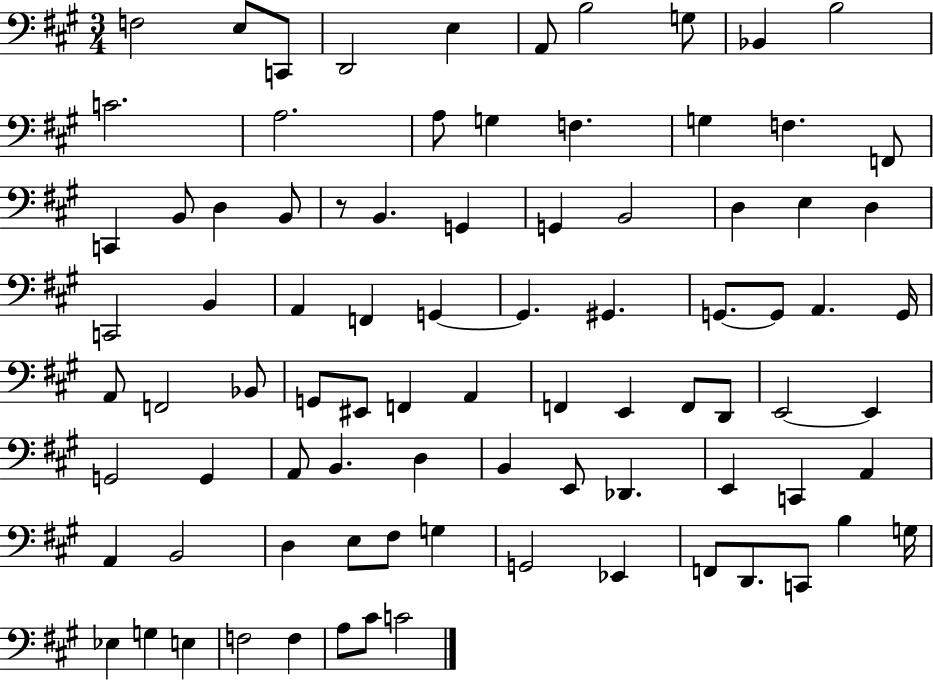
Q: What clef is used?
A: bass